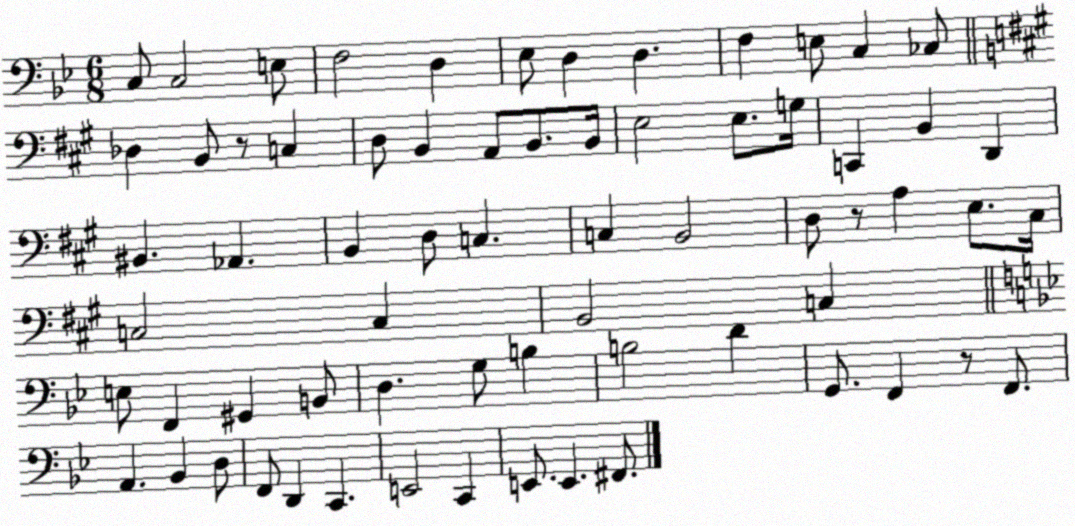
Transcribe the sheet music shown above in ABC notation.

X:1
T:
M:6/8
L:1/8
K:Bb clef=bass
C, C,4 =E, | F,4 D,2 | E, D,2 D,3 | F,2 =E, C,2 _C, ||
K:A clef=bass
_D,2 B,, z =C,2 | D, B,,2 A,, B,,3/2 B,,/2 | E,4 E,3/2 =G,/2 | =C,,2 B,,2 D,,2 |
^B,,3 _A,,3 | B,,2 D, =C,3 | =C,2 B,,4 | D, z A,2 E,3/2 C,/2 |
=C,4 =C,2 | B,,4 =C,2 ||
K:Bb clef=bass
=E, F,,2 ^G,,2 =B,, | D,3 G, =B,2 | =B,4 D2 | G,,3/2 F,,2 z F,,3/2 |
A,,3 B,,2 D, | F,, D,,2 C,,3 | =E,,4 C,,2 | =E,,3/2 =E,,3 ^F,,3/2 |]